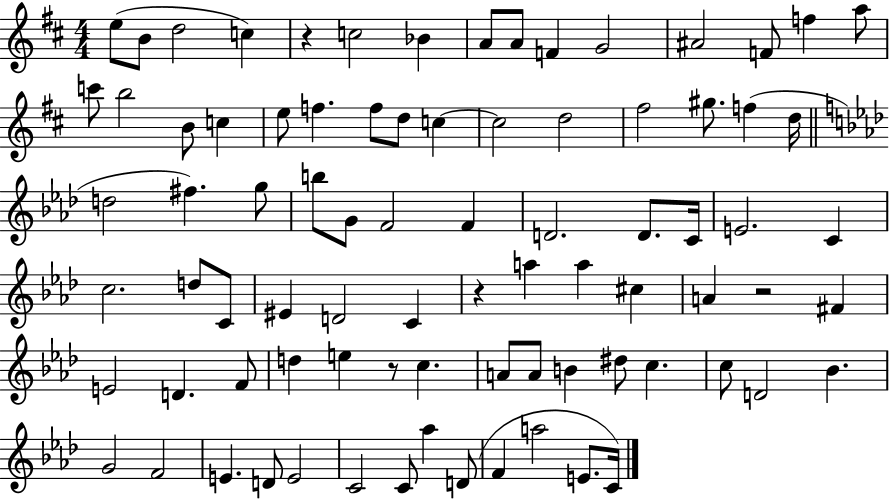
{
  \clef treble
  \numericTimeSignature
  \time 4/4
  \key d \major
  e''8( b'8 d''2 c''4) | r4 c''2 bes'4 | a'8 a'8 f'4 g'2 | ais'2 f'8 f''4 a''8 | \break c'''8 b''2 b'8 c''4 | e''8 f''4. f''8 d''8 c''4~ | c''2 d''2 | fis''2 gis''8. f''4( d''16 | \break \bar "||" \break \key aes \major d''2 fis''4.) g''8 | b''8 g'8 f'2 f'4 | d'2. d'8. c'16 | e'2. c'4 | \break c''2. d''8 c'8 | eis'4 d'2 c'4 | r4 a''4 a''4 cis''4 | a'4 r2 fis'4 | \break e'2 d'4. f'8 | d''4 e''4 r8 c''4. | a'8 a'8 b'4 dis''8 c''4. | c''8 d'2 bes'4. | \break g'2 f'2 | e'4. d'8 e'2 | c'2 c'8 aes''4 d'8( | f'4 a''2 e'8. c'16) | \break \bar "|."
}